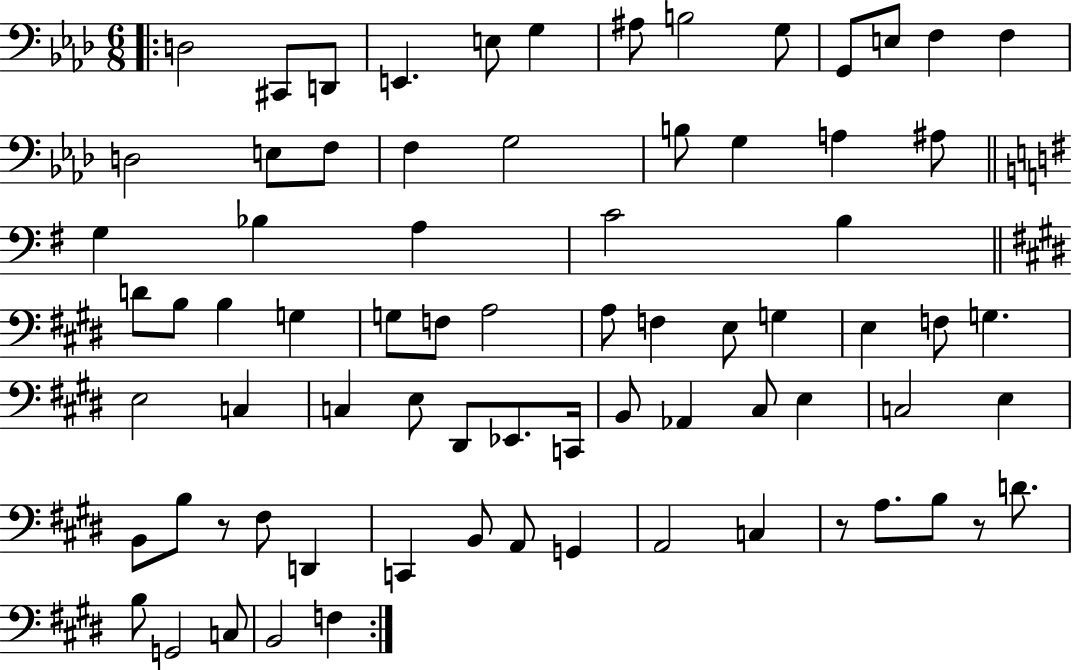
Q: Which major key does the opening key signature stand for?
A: Ab major